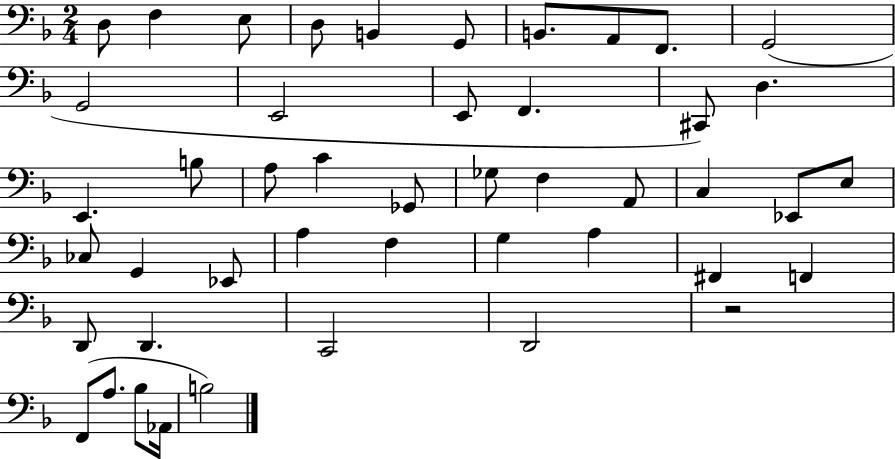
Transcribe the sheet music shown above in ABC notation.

X:1
T:
M:2/4
L:1/8
K:F clef=bass
D, F,2 E, | D, =B,,2 G,, | =B,,3/2 A,, F,,3/2 | (G,,4 |
G,,4 | E,,4 | E,, F,,3 | ^C,,) D,3 |
E,,3 =B, | A, C2 _G,, | _G, F,2 A,, | C,2 _E,, =E, |
_C, G,,2 _E,, | A,2 F,2 | G,2 A,2 | ^F,,2 =F,,2 |
D,, D,,3 | C,,4 | D,,4 | z4 |
(F,, A,3/2 B, _A,,/2 | =B,4) |]